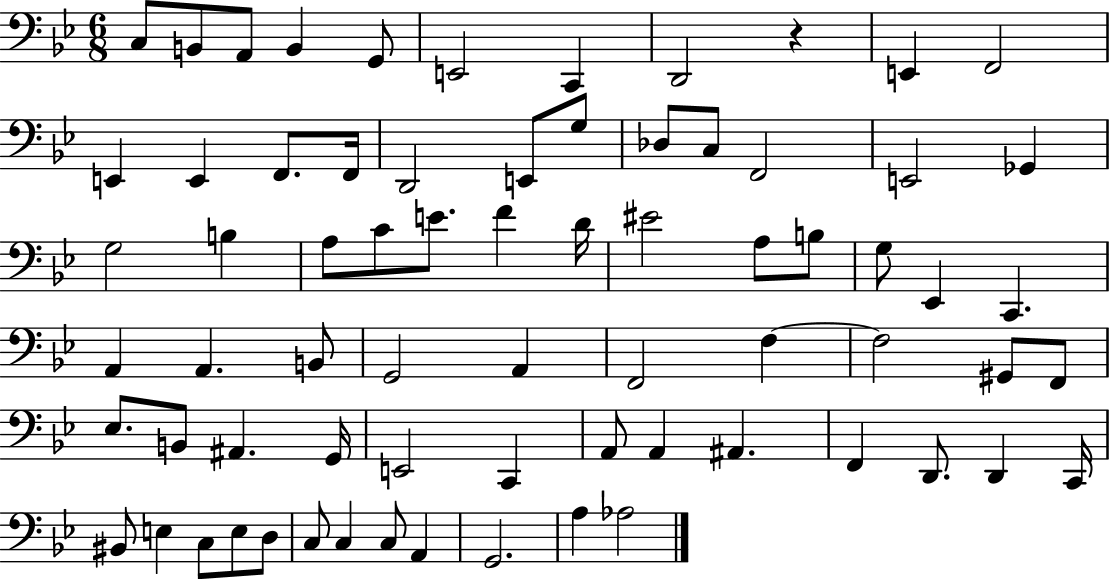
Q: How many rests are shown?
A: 1